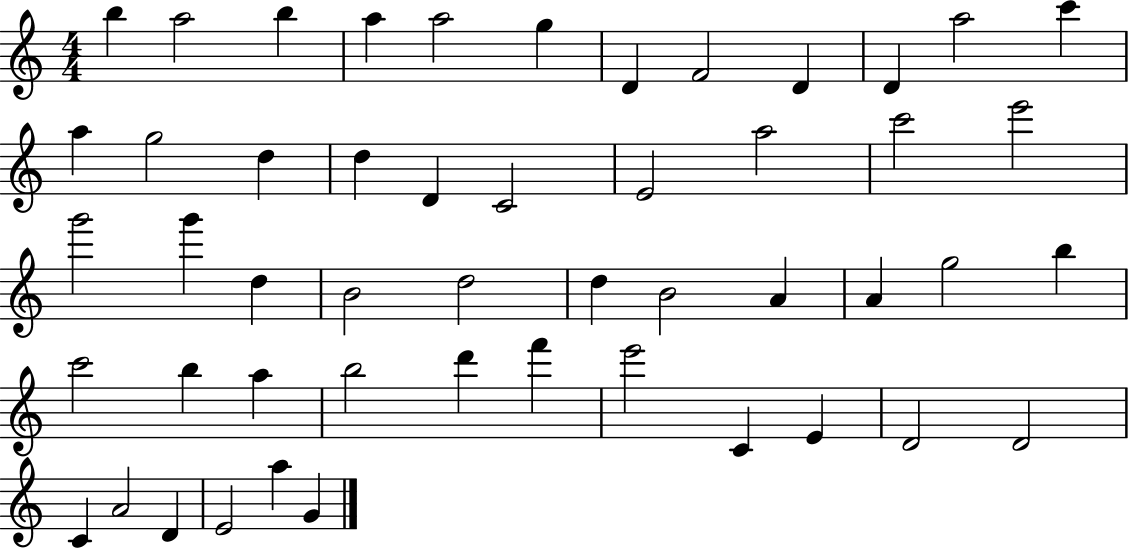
B5/q A5/h B5/q A5/q A5/h G5/q D4/q F4/h D4/q D4/q A5/h C6/q A5/q G5/h D5/q D5/q D4/q C4/h E4/h A5/h C6/h E6/h G6/h G6/q D5/q B4/h D5/h D5/q B4/h A4/q A4/q G5/h B5/q C6/h B5/q A5/q B5/h D6/q F6/q E6/h C4/q E4/q D4/h D4/h C4/q A4/h D4/q E4/h A5/q G4/q